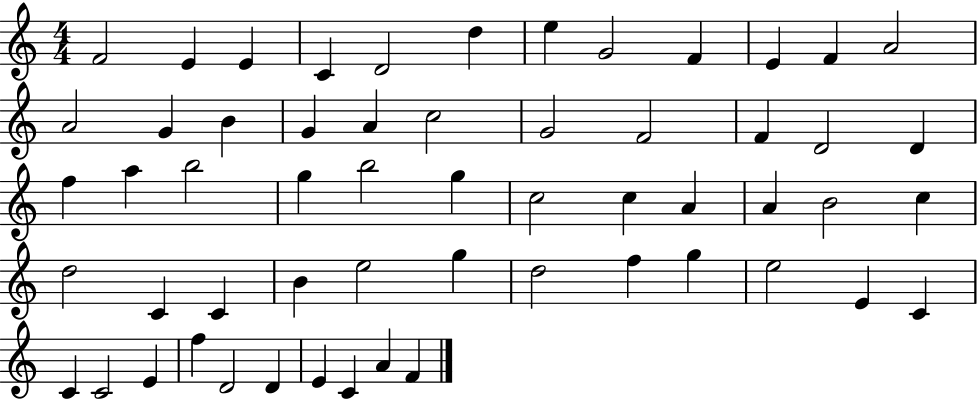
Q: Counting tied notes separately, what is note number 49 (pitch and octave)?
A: C4